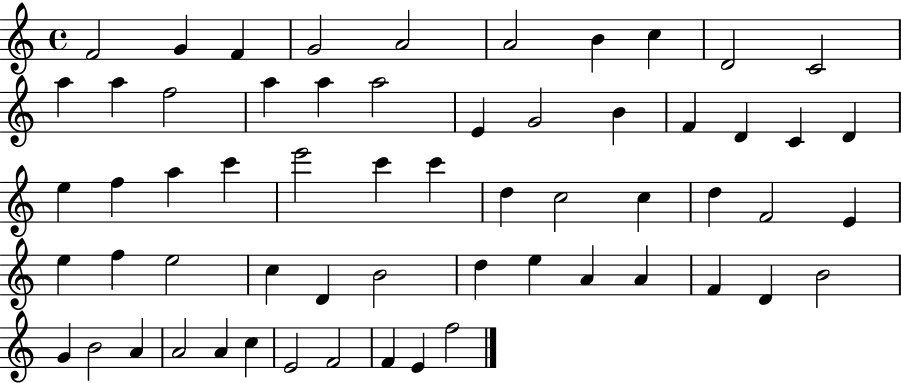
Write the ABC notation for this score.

X:1
T:
M:C
L:1/8
K:C
F4 G2 F2 | G4 A4 | A4 B2 c2 | D4 C4 |
a2 a2 f4 | a2 a2 a4 | E2 G4 B2 | F2 D2 C2 D2 |
e2 f2 a2 c'2 | e'4 c'2 c'2 | d2 c4 c2 | d2 F4 E2 |
e2 f2 e4 | c2 D2 B4 | d2 e2 A2 A2 | F2 D2 B4 |
G2 B4 A2 | A4 A2 c2 | E4 F4 | F2 E2 f4 |]